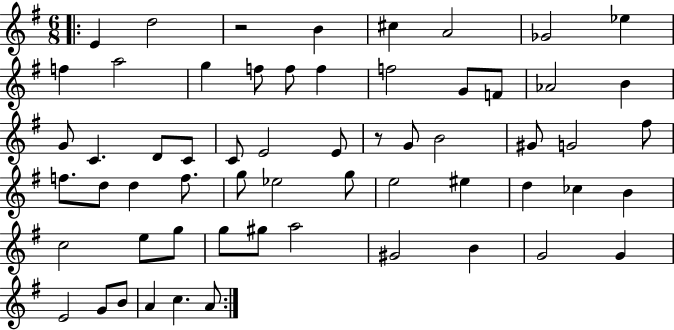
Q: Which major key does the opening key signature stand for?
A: G major